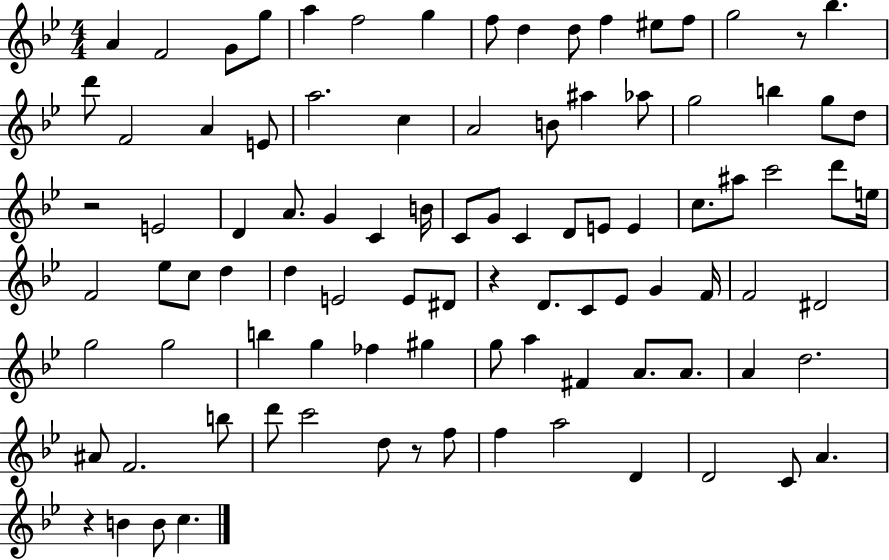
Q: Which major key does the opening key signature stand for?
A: Bb major